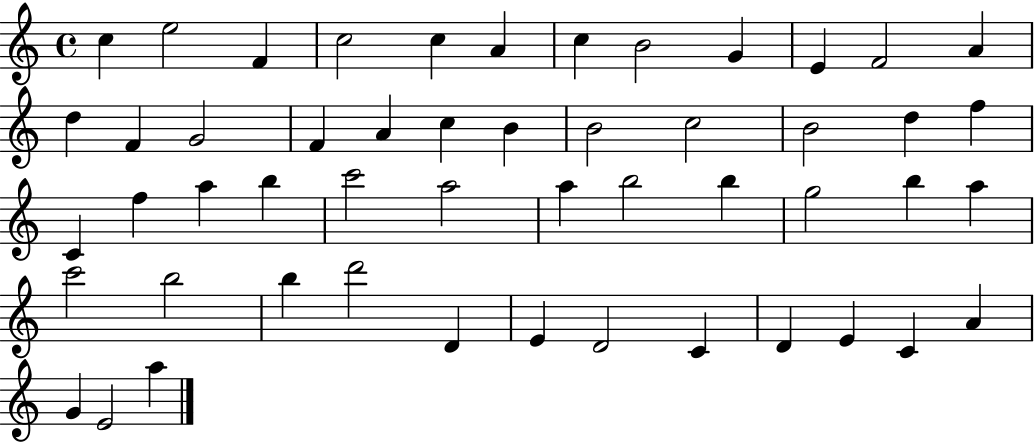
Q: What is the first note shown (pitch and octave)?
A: C5